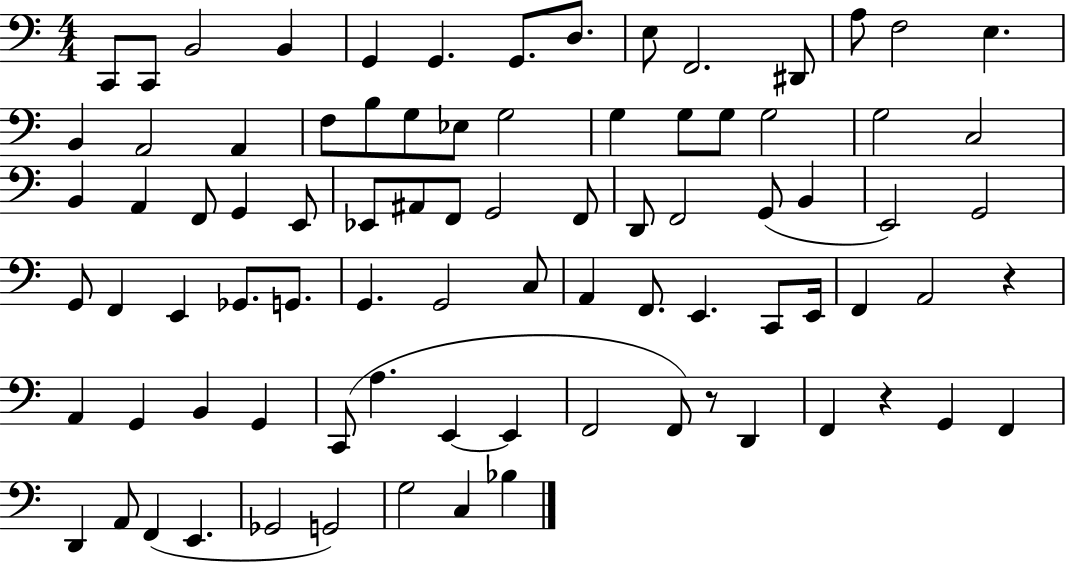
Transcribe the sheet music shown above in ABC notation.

X:1
T:
M:4/4
L:1/8
K:C clef=bass
C,, C,, B,,4 B,,2 | G,,2 G,,3 G,,3/2 D,3/2 | E, F,,6 ^D,, | A, F,4 E,3 |
B,,2 A,,4 A,,2 | F, B, G, _E, G,4 | G,2 G, G, G,4 | G,4 C,4 |
B,,2 A,,2 F,, G,,2 E,, | _E,, ^A,, F,, G,,4 F,, | D,, F,,4 (G,, B,,2 | E,,4) G,,4 |
G,, F,,2 E,,2 _G,,3/2 =G,,3/2 | G,,3 G,,4 C, | A,,2 F,,3/2 E,,3 C,, E,,/2 | F,,2 A,,4 z2 |
A,,2 G,,2 B,,2 G,,2 | (C,, A,3 E,,2- E,,2 | F,,4 F,,) z D,,2 | F,,2 z2 G,,2 F,,2 |
D,,2 A,, (F,,2 E,,3 | _G,,4 =G,,4) | G,4 C,2 _B,2 |]